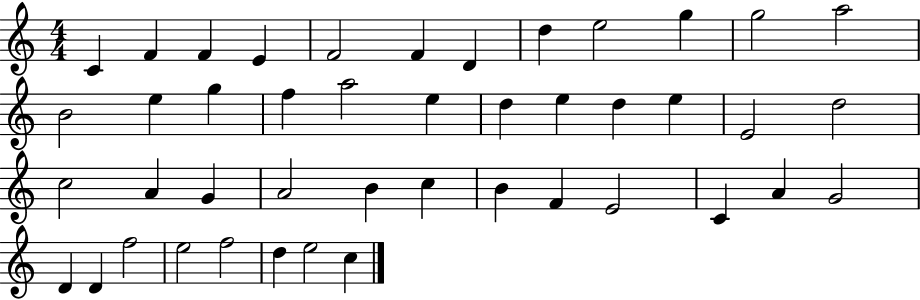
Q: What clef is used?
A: treble